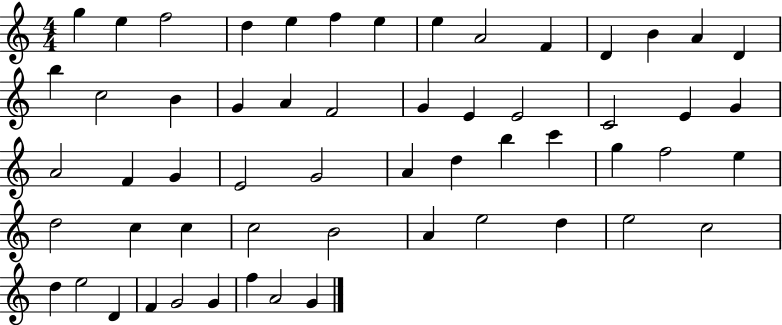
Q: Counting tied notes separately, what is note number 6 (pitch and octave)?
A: F5